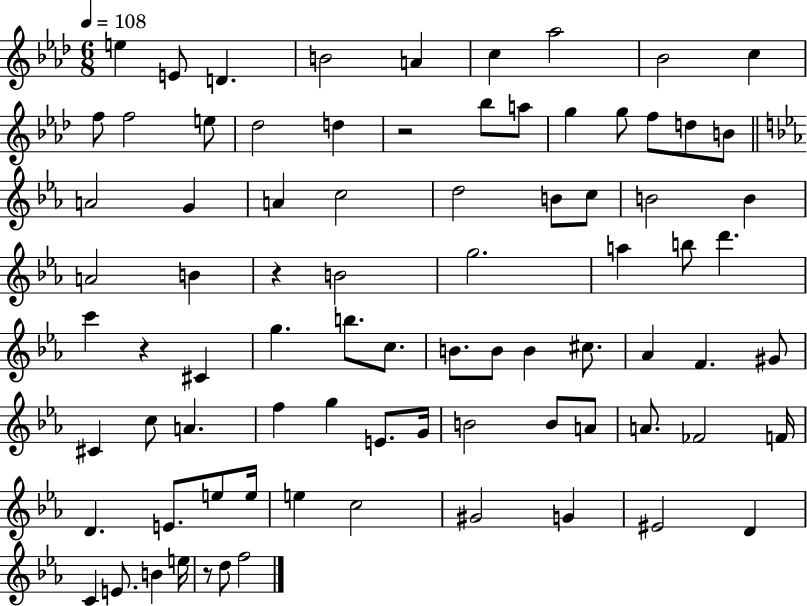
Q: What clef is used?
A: treble